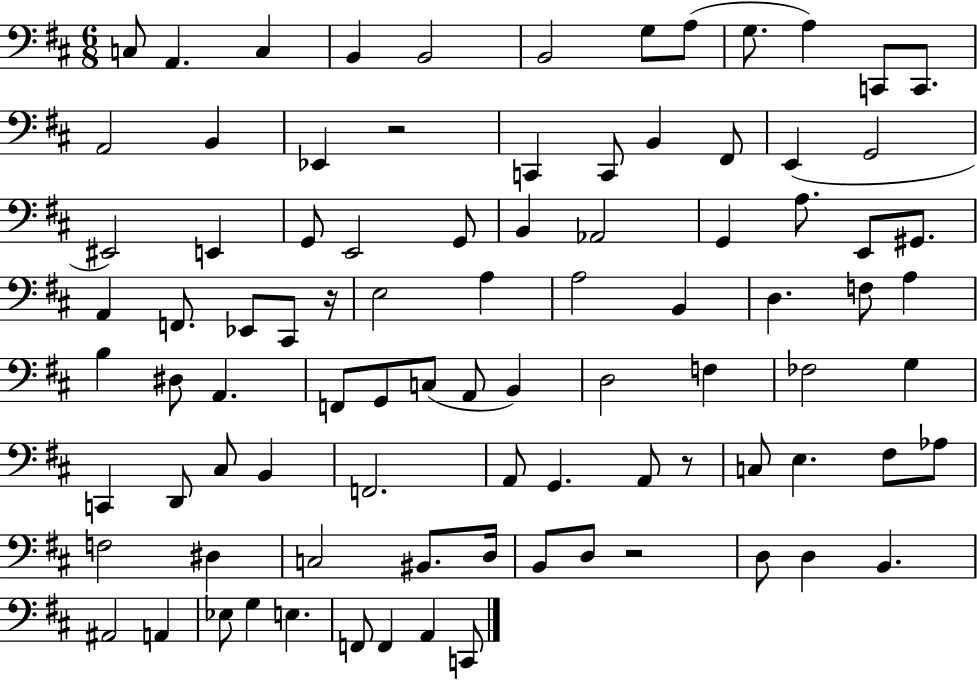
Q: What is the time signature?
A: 6/8